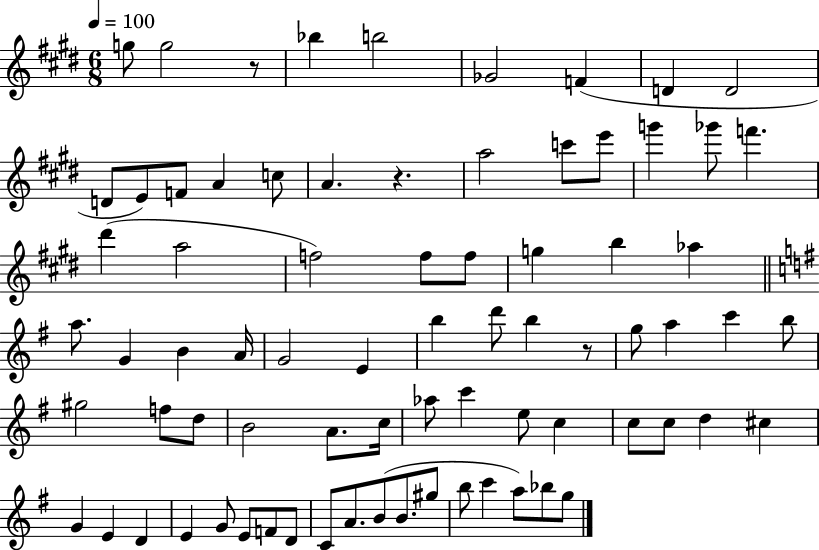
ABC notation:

X:1
T:
M:6/8
L:1/8
Q:1/4=100
K:E
=g =g4 z | _b2 =b4 | _G4 (=F2 | =D2 =D4 |
=D E) =F A2 =c | A3 z3 | a4 =c' e' | =g'2 _g' =f'3 |
(d'2 a4 | =f4) =f =f | =g2 b2 _a2 ||
K:G
a3/2 G2 B2 A/2 | G4 E2 | b2 d' b2 z | g a2 c'2 b |
^g4 =f d | B4 A3/2 c/2 | _a c'2 e c2 | c c d2 ^c2 |
G2 E2 D2 | E2 G E =F D | C A3/2 (B B3/2 ^g | b c'2 a) _b g |]